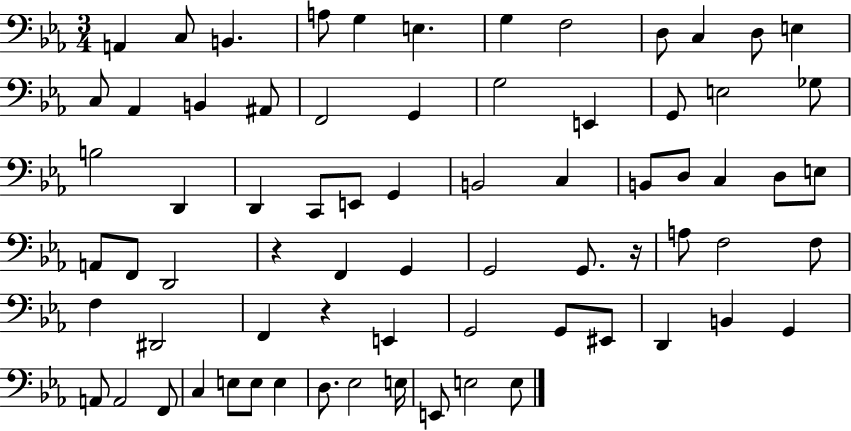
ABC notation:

X:1
T:
M:3/4
L:1/8
K:Eb clef=bass
=A,,2 C, =B,,3 | =A, G,2 =E,3 | G,2 F,4 | D, C,2 D, =E,2 |
C, A,,2 =B,,2 ^A,, | F,,4 G,,2 | G,4 =E,,2 | G,, =E,4 _G, |
=B,4 D,,2 | D,,2 C,, =E,, G,,2 | =B,,4 C,2 | =B,, D, C,2 D, =E, |
=A,, F,, D,,4 | z2 F,,2 G,,2 | G,,4 G,,3/2 z/2 | =A, F,4 F, |
F,2 ^D,,4 | F,,2 z2 =E,,2 | G,,4 G,, ^E,, | D,,2 =B,,2 G,,2 |
=A,, =A,,4 F,, | C,2 =E, =E, =E,2 | D,3/2 E,4 =E,/2 | =E,, =E,4 =E, |]